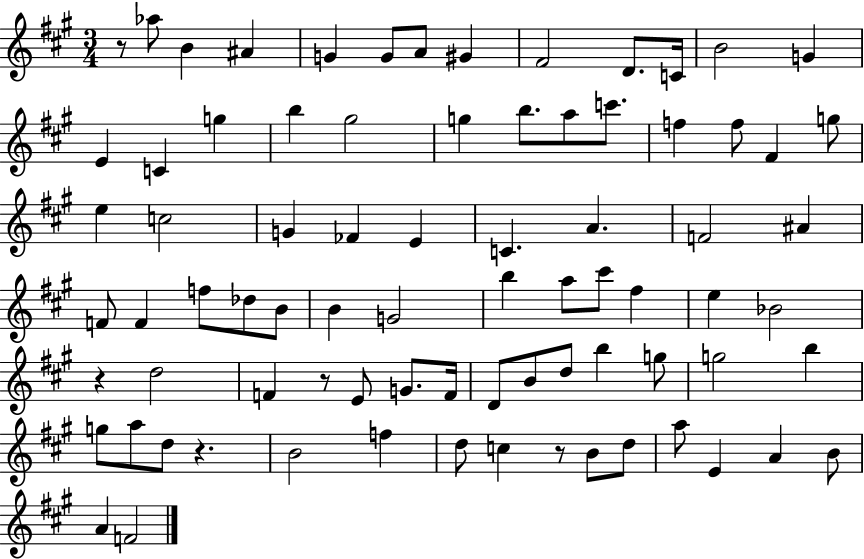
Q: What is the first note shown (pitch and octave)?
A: Ab5